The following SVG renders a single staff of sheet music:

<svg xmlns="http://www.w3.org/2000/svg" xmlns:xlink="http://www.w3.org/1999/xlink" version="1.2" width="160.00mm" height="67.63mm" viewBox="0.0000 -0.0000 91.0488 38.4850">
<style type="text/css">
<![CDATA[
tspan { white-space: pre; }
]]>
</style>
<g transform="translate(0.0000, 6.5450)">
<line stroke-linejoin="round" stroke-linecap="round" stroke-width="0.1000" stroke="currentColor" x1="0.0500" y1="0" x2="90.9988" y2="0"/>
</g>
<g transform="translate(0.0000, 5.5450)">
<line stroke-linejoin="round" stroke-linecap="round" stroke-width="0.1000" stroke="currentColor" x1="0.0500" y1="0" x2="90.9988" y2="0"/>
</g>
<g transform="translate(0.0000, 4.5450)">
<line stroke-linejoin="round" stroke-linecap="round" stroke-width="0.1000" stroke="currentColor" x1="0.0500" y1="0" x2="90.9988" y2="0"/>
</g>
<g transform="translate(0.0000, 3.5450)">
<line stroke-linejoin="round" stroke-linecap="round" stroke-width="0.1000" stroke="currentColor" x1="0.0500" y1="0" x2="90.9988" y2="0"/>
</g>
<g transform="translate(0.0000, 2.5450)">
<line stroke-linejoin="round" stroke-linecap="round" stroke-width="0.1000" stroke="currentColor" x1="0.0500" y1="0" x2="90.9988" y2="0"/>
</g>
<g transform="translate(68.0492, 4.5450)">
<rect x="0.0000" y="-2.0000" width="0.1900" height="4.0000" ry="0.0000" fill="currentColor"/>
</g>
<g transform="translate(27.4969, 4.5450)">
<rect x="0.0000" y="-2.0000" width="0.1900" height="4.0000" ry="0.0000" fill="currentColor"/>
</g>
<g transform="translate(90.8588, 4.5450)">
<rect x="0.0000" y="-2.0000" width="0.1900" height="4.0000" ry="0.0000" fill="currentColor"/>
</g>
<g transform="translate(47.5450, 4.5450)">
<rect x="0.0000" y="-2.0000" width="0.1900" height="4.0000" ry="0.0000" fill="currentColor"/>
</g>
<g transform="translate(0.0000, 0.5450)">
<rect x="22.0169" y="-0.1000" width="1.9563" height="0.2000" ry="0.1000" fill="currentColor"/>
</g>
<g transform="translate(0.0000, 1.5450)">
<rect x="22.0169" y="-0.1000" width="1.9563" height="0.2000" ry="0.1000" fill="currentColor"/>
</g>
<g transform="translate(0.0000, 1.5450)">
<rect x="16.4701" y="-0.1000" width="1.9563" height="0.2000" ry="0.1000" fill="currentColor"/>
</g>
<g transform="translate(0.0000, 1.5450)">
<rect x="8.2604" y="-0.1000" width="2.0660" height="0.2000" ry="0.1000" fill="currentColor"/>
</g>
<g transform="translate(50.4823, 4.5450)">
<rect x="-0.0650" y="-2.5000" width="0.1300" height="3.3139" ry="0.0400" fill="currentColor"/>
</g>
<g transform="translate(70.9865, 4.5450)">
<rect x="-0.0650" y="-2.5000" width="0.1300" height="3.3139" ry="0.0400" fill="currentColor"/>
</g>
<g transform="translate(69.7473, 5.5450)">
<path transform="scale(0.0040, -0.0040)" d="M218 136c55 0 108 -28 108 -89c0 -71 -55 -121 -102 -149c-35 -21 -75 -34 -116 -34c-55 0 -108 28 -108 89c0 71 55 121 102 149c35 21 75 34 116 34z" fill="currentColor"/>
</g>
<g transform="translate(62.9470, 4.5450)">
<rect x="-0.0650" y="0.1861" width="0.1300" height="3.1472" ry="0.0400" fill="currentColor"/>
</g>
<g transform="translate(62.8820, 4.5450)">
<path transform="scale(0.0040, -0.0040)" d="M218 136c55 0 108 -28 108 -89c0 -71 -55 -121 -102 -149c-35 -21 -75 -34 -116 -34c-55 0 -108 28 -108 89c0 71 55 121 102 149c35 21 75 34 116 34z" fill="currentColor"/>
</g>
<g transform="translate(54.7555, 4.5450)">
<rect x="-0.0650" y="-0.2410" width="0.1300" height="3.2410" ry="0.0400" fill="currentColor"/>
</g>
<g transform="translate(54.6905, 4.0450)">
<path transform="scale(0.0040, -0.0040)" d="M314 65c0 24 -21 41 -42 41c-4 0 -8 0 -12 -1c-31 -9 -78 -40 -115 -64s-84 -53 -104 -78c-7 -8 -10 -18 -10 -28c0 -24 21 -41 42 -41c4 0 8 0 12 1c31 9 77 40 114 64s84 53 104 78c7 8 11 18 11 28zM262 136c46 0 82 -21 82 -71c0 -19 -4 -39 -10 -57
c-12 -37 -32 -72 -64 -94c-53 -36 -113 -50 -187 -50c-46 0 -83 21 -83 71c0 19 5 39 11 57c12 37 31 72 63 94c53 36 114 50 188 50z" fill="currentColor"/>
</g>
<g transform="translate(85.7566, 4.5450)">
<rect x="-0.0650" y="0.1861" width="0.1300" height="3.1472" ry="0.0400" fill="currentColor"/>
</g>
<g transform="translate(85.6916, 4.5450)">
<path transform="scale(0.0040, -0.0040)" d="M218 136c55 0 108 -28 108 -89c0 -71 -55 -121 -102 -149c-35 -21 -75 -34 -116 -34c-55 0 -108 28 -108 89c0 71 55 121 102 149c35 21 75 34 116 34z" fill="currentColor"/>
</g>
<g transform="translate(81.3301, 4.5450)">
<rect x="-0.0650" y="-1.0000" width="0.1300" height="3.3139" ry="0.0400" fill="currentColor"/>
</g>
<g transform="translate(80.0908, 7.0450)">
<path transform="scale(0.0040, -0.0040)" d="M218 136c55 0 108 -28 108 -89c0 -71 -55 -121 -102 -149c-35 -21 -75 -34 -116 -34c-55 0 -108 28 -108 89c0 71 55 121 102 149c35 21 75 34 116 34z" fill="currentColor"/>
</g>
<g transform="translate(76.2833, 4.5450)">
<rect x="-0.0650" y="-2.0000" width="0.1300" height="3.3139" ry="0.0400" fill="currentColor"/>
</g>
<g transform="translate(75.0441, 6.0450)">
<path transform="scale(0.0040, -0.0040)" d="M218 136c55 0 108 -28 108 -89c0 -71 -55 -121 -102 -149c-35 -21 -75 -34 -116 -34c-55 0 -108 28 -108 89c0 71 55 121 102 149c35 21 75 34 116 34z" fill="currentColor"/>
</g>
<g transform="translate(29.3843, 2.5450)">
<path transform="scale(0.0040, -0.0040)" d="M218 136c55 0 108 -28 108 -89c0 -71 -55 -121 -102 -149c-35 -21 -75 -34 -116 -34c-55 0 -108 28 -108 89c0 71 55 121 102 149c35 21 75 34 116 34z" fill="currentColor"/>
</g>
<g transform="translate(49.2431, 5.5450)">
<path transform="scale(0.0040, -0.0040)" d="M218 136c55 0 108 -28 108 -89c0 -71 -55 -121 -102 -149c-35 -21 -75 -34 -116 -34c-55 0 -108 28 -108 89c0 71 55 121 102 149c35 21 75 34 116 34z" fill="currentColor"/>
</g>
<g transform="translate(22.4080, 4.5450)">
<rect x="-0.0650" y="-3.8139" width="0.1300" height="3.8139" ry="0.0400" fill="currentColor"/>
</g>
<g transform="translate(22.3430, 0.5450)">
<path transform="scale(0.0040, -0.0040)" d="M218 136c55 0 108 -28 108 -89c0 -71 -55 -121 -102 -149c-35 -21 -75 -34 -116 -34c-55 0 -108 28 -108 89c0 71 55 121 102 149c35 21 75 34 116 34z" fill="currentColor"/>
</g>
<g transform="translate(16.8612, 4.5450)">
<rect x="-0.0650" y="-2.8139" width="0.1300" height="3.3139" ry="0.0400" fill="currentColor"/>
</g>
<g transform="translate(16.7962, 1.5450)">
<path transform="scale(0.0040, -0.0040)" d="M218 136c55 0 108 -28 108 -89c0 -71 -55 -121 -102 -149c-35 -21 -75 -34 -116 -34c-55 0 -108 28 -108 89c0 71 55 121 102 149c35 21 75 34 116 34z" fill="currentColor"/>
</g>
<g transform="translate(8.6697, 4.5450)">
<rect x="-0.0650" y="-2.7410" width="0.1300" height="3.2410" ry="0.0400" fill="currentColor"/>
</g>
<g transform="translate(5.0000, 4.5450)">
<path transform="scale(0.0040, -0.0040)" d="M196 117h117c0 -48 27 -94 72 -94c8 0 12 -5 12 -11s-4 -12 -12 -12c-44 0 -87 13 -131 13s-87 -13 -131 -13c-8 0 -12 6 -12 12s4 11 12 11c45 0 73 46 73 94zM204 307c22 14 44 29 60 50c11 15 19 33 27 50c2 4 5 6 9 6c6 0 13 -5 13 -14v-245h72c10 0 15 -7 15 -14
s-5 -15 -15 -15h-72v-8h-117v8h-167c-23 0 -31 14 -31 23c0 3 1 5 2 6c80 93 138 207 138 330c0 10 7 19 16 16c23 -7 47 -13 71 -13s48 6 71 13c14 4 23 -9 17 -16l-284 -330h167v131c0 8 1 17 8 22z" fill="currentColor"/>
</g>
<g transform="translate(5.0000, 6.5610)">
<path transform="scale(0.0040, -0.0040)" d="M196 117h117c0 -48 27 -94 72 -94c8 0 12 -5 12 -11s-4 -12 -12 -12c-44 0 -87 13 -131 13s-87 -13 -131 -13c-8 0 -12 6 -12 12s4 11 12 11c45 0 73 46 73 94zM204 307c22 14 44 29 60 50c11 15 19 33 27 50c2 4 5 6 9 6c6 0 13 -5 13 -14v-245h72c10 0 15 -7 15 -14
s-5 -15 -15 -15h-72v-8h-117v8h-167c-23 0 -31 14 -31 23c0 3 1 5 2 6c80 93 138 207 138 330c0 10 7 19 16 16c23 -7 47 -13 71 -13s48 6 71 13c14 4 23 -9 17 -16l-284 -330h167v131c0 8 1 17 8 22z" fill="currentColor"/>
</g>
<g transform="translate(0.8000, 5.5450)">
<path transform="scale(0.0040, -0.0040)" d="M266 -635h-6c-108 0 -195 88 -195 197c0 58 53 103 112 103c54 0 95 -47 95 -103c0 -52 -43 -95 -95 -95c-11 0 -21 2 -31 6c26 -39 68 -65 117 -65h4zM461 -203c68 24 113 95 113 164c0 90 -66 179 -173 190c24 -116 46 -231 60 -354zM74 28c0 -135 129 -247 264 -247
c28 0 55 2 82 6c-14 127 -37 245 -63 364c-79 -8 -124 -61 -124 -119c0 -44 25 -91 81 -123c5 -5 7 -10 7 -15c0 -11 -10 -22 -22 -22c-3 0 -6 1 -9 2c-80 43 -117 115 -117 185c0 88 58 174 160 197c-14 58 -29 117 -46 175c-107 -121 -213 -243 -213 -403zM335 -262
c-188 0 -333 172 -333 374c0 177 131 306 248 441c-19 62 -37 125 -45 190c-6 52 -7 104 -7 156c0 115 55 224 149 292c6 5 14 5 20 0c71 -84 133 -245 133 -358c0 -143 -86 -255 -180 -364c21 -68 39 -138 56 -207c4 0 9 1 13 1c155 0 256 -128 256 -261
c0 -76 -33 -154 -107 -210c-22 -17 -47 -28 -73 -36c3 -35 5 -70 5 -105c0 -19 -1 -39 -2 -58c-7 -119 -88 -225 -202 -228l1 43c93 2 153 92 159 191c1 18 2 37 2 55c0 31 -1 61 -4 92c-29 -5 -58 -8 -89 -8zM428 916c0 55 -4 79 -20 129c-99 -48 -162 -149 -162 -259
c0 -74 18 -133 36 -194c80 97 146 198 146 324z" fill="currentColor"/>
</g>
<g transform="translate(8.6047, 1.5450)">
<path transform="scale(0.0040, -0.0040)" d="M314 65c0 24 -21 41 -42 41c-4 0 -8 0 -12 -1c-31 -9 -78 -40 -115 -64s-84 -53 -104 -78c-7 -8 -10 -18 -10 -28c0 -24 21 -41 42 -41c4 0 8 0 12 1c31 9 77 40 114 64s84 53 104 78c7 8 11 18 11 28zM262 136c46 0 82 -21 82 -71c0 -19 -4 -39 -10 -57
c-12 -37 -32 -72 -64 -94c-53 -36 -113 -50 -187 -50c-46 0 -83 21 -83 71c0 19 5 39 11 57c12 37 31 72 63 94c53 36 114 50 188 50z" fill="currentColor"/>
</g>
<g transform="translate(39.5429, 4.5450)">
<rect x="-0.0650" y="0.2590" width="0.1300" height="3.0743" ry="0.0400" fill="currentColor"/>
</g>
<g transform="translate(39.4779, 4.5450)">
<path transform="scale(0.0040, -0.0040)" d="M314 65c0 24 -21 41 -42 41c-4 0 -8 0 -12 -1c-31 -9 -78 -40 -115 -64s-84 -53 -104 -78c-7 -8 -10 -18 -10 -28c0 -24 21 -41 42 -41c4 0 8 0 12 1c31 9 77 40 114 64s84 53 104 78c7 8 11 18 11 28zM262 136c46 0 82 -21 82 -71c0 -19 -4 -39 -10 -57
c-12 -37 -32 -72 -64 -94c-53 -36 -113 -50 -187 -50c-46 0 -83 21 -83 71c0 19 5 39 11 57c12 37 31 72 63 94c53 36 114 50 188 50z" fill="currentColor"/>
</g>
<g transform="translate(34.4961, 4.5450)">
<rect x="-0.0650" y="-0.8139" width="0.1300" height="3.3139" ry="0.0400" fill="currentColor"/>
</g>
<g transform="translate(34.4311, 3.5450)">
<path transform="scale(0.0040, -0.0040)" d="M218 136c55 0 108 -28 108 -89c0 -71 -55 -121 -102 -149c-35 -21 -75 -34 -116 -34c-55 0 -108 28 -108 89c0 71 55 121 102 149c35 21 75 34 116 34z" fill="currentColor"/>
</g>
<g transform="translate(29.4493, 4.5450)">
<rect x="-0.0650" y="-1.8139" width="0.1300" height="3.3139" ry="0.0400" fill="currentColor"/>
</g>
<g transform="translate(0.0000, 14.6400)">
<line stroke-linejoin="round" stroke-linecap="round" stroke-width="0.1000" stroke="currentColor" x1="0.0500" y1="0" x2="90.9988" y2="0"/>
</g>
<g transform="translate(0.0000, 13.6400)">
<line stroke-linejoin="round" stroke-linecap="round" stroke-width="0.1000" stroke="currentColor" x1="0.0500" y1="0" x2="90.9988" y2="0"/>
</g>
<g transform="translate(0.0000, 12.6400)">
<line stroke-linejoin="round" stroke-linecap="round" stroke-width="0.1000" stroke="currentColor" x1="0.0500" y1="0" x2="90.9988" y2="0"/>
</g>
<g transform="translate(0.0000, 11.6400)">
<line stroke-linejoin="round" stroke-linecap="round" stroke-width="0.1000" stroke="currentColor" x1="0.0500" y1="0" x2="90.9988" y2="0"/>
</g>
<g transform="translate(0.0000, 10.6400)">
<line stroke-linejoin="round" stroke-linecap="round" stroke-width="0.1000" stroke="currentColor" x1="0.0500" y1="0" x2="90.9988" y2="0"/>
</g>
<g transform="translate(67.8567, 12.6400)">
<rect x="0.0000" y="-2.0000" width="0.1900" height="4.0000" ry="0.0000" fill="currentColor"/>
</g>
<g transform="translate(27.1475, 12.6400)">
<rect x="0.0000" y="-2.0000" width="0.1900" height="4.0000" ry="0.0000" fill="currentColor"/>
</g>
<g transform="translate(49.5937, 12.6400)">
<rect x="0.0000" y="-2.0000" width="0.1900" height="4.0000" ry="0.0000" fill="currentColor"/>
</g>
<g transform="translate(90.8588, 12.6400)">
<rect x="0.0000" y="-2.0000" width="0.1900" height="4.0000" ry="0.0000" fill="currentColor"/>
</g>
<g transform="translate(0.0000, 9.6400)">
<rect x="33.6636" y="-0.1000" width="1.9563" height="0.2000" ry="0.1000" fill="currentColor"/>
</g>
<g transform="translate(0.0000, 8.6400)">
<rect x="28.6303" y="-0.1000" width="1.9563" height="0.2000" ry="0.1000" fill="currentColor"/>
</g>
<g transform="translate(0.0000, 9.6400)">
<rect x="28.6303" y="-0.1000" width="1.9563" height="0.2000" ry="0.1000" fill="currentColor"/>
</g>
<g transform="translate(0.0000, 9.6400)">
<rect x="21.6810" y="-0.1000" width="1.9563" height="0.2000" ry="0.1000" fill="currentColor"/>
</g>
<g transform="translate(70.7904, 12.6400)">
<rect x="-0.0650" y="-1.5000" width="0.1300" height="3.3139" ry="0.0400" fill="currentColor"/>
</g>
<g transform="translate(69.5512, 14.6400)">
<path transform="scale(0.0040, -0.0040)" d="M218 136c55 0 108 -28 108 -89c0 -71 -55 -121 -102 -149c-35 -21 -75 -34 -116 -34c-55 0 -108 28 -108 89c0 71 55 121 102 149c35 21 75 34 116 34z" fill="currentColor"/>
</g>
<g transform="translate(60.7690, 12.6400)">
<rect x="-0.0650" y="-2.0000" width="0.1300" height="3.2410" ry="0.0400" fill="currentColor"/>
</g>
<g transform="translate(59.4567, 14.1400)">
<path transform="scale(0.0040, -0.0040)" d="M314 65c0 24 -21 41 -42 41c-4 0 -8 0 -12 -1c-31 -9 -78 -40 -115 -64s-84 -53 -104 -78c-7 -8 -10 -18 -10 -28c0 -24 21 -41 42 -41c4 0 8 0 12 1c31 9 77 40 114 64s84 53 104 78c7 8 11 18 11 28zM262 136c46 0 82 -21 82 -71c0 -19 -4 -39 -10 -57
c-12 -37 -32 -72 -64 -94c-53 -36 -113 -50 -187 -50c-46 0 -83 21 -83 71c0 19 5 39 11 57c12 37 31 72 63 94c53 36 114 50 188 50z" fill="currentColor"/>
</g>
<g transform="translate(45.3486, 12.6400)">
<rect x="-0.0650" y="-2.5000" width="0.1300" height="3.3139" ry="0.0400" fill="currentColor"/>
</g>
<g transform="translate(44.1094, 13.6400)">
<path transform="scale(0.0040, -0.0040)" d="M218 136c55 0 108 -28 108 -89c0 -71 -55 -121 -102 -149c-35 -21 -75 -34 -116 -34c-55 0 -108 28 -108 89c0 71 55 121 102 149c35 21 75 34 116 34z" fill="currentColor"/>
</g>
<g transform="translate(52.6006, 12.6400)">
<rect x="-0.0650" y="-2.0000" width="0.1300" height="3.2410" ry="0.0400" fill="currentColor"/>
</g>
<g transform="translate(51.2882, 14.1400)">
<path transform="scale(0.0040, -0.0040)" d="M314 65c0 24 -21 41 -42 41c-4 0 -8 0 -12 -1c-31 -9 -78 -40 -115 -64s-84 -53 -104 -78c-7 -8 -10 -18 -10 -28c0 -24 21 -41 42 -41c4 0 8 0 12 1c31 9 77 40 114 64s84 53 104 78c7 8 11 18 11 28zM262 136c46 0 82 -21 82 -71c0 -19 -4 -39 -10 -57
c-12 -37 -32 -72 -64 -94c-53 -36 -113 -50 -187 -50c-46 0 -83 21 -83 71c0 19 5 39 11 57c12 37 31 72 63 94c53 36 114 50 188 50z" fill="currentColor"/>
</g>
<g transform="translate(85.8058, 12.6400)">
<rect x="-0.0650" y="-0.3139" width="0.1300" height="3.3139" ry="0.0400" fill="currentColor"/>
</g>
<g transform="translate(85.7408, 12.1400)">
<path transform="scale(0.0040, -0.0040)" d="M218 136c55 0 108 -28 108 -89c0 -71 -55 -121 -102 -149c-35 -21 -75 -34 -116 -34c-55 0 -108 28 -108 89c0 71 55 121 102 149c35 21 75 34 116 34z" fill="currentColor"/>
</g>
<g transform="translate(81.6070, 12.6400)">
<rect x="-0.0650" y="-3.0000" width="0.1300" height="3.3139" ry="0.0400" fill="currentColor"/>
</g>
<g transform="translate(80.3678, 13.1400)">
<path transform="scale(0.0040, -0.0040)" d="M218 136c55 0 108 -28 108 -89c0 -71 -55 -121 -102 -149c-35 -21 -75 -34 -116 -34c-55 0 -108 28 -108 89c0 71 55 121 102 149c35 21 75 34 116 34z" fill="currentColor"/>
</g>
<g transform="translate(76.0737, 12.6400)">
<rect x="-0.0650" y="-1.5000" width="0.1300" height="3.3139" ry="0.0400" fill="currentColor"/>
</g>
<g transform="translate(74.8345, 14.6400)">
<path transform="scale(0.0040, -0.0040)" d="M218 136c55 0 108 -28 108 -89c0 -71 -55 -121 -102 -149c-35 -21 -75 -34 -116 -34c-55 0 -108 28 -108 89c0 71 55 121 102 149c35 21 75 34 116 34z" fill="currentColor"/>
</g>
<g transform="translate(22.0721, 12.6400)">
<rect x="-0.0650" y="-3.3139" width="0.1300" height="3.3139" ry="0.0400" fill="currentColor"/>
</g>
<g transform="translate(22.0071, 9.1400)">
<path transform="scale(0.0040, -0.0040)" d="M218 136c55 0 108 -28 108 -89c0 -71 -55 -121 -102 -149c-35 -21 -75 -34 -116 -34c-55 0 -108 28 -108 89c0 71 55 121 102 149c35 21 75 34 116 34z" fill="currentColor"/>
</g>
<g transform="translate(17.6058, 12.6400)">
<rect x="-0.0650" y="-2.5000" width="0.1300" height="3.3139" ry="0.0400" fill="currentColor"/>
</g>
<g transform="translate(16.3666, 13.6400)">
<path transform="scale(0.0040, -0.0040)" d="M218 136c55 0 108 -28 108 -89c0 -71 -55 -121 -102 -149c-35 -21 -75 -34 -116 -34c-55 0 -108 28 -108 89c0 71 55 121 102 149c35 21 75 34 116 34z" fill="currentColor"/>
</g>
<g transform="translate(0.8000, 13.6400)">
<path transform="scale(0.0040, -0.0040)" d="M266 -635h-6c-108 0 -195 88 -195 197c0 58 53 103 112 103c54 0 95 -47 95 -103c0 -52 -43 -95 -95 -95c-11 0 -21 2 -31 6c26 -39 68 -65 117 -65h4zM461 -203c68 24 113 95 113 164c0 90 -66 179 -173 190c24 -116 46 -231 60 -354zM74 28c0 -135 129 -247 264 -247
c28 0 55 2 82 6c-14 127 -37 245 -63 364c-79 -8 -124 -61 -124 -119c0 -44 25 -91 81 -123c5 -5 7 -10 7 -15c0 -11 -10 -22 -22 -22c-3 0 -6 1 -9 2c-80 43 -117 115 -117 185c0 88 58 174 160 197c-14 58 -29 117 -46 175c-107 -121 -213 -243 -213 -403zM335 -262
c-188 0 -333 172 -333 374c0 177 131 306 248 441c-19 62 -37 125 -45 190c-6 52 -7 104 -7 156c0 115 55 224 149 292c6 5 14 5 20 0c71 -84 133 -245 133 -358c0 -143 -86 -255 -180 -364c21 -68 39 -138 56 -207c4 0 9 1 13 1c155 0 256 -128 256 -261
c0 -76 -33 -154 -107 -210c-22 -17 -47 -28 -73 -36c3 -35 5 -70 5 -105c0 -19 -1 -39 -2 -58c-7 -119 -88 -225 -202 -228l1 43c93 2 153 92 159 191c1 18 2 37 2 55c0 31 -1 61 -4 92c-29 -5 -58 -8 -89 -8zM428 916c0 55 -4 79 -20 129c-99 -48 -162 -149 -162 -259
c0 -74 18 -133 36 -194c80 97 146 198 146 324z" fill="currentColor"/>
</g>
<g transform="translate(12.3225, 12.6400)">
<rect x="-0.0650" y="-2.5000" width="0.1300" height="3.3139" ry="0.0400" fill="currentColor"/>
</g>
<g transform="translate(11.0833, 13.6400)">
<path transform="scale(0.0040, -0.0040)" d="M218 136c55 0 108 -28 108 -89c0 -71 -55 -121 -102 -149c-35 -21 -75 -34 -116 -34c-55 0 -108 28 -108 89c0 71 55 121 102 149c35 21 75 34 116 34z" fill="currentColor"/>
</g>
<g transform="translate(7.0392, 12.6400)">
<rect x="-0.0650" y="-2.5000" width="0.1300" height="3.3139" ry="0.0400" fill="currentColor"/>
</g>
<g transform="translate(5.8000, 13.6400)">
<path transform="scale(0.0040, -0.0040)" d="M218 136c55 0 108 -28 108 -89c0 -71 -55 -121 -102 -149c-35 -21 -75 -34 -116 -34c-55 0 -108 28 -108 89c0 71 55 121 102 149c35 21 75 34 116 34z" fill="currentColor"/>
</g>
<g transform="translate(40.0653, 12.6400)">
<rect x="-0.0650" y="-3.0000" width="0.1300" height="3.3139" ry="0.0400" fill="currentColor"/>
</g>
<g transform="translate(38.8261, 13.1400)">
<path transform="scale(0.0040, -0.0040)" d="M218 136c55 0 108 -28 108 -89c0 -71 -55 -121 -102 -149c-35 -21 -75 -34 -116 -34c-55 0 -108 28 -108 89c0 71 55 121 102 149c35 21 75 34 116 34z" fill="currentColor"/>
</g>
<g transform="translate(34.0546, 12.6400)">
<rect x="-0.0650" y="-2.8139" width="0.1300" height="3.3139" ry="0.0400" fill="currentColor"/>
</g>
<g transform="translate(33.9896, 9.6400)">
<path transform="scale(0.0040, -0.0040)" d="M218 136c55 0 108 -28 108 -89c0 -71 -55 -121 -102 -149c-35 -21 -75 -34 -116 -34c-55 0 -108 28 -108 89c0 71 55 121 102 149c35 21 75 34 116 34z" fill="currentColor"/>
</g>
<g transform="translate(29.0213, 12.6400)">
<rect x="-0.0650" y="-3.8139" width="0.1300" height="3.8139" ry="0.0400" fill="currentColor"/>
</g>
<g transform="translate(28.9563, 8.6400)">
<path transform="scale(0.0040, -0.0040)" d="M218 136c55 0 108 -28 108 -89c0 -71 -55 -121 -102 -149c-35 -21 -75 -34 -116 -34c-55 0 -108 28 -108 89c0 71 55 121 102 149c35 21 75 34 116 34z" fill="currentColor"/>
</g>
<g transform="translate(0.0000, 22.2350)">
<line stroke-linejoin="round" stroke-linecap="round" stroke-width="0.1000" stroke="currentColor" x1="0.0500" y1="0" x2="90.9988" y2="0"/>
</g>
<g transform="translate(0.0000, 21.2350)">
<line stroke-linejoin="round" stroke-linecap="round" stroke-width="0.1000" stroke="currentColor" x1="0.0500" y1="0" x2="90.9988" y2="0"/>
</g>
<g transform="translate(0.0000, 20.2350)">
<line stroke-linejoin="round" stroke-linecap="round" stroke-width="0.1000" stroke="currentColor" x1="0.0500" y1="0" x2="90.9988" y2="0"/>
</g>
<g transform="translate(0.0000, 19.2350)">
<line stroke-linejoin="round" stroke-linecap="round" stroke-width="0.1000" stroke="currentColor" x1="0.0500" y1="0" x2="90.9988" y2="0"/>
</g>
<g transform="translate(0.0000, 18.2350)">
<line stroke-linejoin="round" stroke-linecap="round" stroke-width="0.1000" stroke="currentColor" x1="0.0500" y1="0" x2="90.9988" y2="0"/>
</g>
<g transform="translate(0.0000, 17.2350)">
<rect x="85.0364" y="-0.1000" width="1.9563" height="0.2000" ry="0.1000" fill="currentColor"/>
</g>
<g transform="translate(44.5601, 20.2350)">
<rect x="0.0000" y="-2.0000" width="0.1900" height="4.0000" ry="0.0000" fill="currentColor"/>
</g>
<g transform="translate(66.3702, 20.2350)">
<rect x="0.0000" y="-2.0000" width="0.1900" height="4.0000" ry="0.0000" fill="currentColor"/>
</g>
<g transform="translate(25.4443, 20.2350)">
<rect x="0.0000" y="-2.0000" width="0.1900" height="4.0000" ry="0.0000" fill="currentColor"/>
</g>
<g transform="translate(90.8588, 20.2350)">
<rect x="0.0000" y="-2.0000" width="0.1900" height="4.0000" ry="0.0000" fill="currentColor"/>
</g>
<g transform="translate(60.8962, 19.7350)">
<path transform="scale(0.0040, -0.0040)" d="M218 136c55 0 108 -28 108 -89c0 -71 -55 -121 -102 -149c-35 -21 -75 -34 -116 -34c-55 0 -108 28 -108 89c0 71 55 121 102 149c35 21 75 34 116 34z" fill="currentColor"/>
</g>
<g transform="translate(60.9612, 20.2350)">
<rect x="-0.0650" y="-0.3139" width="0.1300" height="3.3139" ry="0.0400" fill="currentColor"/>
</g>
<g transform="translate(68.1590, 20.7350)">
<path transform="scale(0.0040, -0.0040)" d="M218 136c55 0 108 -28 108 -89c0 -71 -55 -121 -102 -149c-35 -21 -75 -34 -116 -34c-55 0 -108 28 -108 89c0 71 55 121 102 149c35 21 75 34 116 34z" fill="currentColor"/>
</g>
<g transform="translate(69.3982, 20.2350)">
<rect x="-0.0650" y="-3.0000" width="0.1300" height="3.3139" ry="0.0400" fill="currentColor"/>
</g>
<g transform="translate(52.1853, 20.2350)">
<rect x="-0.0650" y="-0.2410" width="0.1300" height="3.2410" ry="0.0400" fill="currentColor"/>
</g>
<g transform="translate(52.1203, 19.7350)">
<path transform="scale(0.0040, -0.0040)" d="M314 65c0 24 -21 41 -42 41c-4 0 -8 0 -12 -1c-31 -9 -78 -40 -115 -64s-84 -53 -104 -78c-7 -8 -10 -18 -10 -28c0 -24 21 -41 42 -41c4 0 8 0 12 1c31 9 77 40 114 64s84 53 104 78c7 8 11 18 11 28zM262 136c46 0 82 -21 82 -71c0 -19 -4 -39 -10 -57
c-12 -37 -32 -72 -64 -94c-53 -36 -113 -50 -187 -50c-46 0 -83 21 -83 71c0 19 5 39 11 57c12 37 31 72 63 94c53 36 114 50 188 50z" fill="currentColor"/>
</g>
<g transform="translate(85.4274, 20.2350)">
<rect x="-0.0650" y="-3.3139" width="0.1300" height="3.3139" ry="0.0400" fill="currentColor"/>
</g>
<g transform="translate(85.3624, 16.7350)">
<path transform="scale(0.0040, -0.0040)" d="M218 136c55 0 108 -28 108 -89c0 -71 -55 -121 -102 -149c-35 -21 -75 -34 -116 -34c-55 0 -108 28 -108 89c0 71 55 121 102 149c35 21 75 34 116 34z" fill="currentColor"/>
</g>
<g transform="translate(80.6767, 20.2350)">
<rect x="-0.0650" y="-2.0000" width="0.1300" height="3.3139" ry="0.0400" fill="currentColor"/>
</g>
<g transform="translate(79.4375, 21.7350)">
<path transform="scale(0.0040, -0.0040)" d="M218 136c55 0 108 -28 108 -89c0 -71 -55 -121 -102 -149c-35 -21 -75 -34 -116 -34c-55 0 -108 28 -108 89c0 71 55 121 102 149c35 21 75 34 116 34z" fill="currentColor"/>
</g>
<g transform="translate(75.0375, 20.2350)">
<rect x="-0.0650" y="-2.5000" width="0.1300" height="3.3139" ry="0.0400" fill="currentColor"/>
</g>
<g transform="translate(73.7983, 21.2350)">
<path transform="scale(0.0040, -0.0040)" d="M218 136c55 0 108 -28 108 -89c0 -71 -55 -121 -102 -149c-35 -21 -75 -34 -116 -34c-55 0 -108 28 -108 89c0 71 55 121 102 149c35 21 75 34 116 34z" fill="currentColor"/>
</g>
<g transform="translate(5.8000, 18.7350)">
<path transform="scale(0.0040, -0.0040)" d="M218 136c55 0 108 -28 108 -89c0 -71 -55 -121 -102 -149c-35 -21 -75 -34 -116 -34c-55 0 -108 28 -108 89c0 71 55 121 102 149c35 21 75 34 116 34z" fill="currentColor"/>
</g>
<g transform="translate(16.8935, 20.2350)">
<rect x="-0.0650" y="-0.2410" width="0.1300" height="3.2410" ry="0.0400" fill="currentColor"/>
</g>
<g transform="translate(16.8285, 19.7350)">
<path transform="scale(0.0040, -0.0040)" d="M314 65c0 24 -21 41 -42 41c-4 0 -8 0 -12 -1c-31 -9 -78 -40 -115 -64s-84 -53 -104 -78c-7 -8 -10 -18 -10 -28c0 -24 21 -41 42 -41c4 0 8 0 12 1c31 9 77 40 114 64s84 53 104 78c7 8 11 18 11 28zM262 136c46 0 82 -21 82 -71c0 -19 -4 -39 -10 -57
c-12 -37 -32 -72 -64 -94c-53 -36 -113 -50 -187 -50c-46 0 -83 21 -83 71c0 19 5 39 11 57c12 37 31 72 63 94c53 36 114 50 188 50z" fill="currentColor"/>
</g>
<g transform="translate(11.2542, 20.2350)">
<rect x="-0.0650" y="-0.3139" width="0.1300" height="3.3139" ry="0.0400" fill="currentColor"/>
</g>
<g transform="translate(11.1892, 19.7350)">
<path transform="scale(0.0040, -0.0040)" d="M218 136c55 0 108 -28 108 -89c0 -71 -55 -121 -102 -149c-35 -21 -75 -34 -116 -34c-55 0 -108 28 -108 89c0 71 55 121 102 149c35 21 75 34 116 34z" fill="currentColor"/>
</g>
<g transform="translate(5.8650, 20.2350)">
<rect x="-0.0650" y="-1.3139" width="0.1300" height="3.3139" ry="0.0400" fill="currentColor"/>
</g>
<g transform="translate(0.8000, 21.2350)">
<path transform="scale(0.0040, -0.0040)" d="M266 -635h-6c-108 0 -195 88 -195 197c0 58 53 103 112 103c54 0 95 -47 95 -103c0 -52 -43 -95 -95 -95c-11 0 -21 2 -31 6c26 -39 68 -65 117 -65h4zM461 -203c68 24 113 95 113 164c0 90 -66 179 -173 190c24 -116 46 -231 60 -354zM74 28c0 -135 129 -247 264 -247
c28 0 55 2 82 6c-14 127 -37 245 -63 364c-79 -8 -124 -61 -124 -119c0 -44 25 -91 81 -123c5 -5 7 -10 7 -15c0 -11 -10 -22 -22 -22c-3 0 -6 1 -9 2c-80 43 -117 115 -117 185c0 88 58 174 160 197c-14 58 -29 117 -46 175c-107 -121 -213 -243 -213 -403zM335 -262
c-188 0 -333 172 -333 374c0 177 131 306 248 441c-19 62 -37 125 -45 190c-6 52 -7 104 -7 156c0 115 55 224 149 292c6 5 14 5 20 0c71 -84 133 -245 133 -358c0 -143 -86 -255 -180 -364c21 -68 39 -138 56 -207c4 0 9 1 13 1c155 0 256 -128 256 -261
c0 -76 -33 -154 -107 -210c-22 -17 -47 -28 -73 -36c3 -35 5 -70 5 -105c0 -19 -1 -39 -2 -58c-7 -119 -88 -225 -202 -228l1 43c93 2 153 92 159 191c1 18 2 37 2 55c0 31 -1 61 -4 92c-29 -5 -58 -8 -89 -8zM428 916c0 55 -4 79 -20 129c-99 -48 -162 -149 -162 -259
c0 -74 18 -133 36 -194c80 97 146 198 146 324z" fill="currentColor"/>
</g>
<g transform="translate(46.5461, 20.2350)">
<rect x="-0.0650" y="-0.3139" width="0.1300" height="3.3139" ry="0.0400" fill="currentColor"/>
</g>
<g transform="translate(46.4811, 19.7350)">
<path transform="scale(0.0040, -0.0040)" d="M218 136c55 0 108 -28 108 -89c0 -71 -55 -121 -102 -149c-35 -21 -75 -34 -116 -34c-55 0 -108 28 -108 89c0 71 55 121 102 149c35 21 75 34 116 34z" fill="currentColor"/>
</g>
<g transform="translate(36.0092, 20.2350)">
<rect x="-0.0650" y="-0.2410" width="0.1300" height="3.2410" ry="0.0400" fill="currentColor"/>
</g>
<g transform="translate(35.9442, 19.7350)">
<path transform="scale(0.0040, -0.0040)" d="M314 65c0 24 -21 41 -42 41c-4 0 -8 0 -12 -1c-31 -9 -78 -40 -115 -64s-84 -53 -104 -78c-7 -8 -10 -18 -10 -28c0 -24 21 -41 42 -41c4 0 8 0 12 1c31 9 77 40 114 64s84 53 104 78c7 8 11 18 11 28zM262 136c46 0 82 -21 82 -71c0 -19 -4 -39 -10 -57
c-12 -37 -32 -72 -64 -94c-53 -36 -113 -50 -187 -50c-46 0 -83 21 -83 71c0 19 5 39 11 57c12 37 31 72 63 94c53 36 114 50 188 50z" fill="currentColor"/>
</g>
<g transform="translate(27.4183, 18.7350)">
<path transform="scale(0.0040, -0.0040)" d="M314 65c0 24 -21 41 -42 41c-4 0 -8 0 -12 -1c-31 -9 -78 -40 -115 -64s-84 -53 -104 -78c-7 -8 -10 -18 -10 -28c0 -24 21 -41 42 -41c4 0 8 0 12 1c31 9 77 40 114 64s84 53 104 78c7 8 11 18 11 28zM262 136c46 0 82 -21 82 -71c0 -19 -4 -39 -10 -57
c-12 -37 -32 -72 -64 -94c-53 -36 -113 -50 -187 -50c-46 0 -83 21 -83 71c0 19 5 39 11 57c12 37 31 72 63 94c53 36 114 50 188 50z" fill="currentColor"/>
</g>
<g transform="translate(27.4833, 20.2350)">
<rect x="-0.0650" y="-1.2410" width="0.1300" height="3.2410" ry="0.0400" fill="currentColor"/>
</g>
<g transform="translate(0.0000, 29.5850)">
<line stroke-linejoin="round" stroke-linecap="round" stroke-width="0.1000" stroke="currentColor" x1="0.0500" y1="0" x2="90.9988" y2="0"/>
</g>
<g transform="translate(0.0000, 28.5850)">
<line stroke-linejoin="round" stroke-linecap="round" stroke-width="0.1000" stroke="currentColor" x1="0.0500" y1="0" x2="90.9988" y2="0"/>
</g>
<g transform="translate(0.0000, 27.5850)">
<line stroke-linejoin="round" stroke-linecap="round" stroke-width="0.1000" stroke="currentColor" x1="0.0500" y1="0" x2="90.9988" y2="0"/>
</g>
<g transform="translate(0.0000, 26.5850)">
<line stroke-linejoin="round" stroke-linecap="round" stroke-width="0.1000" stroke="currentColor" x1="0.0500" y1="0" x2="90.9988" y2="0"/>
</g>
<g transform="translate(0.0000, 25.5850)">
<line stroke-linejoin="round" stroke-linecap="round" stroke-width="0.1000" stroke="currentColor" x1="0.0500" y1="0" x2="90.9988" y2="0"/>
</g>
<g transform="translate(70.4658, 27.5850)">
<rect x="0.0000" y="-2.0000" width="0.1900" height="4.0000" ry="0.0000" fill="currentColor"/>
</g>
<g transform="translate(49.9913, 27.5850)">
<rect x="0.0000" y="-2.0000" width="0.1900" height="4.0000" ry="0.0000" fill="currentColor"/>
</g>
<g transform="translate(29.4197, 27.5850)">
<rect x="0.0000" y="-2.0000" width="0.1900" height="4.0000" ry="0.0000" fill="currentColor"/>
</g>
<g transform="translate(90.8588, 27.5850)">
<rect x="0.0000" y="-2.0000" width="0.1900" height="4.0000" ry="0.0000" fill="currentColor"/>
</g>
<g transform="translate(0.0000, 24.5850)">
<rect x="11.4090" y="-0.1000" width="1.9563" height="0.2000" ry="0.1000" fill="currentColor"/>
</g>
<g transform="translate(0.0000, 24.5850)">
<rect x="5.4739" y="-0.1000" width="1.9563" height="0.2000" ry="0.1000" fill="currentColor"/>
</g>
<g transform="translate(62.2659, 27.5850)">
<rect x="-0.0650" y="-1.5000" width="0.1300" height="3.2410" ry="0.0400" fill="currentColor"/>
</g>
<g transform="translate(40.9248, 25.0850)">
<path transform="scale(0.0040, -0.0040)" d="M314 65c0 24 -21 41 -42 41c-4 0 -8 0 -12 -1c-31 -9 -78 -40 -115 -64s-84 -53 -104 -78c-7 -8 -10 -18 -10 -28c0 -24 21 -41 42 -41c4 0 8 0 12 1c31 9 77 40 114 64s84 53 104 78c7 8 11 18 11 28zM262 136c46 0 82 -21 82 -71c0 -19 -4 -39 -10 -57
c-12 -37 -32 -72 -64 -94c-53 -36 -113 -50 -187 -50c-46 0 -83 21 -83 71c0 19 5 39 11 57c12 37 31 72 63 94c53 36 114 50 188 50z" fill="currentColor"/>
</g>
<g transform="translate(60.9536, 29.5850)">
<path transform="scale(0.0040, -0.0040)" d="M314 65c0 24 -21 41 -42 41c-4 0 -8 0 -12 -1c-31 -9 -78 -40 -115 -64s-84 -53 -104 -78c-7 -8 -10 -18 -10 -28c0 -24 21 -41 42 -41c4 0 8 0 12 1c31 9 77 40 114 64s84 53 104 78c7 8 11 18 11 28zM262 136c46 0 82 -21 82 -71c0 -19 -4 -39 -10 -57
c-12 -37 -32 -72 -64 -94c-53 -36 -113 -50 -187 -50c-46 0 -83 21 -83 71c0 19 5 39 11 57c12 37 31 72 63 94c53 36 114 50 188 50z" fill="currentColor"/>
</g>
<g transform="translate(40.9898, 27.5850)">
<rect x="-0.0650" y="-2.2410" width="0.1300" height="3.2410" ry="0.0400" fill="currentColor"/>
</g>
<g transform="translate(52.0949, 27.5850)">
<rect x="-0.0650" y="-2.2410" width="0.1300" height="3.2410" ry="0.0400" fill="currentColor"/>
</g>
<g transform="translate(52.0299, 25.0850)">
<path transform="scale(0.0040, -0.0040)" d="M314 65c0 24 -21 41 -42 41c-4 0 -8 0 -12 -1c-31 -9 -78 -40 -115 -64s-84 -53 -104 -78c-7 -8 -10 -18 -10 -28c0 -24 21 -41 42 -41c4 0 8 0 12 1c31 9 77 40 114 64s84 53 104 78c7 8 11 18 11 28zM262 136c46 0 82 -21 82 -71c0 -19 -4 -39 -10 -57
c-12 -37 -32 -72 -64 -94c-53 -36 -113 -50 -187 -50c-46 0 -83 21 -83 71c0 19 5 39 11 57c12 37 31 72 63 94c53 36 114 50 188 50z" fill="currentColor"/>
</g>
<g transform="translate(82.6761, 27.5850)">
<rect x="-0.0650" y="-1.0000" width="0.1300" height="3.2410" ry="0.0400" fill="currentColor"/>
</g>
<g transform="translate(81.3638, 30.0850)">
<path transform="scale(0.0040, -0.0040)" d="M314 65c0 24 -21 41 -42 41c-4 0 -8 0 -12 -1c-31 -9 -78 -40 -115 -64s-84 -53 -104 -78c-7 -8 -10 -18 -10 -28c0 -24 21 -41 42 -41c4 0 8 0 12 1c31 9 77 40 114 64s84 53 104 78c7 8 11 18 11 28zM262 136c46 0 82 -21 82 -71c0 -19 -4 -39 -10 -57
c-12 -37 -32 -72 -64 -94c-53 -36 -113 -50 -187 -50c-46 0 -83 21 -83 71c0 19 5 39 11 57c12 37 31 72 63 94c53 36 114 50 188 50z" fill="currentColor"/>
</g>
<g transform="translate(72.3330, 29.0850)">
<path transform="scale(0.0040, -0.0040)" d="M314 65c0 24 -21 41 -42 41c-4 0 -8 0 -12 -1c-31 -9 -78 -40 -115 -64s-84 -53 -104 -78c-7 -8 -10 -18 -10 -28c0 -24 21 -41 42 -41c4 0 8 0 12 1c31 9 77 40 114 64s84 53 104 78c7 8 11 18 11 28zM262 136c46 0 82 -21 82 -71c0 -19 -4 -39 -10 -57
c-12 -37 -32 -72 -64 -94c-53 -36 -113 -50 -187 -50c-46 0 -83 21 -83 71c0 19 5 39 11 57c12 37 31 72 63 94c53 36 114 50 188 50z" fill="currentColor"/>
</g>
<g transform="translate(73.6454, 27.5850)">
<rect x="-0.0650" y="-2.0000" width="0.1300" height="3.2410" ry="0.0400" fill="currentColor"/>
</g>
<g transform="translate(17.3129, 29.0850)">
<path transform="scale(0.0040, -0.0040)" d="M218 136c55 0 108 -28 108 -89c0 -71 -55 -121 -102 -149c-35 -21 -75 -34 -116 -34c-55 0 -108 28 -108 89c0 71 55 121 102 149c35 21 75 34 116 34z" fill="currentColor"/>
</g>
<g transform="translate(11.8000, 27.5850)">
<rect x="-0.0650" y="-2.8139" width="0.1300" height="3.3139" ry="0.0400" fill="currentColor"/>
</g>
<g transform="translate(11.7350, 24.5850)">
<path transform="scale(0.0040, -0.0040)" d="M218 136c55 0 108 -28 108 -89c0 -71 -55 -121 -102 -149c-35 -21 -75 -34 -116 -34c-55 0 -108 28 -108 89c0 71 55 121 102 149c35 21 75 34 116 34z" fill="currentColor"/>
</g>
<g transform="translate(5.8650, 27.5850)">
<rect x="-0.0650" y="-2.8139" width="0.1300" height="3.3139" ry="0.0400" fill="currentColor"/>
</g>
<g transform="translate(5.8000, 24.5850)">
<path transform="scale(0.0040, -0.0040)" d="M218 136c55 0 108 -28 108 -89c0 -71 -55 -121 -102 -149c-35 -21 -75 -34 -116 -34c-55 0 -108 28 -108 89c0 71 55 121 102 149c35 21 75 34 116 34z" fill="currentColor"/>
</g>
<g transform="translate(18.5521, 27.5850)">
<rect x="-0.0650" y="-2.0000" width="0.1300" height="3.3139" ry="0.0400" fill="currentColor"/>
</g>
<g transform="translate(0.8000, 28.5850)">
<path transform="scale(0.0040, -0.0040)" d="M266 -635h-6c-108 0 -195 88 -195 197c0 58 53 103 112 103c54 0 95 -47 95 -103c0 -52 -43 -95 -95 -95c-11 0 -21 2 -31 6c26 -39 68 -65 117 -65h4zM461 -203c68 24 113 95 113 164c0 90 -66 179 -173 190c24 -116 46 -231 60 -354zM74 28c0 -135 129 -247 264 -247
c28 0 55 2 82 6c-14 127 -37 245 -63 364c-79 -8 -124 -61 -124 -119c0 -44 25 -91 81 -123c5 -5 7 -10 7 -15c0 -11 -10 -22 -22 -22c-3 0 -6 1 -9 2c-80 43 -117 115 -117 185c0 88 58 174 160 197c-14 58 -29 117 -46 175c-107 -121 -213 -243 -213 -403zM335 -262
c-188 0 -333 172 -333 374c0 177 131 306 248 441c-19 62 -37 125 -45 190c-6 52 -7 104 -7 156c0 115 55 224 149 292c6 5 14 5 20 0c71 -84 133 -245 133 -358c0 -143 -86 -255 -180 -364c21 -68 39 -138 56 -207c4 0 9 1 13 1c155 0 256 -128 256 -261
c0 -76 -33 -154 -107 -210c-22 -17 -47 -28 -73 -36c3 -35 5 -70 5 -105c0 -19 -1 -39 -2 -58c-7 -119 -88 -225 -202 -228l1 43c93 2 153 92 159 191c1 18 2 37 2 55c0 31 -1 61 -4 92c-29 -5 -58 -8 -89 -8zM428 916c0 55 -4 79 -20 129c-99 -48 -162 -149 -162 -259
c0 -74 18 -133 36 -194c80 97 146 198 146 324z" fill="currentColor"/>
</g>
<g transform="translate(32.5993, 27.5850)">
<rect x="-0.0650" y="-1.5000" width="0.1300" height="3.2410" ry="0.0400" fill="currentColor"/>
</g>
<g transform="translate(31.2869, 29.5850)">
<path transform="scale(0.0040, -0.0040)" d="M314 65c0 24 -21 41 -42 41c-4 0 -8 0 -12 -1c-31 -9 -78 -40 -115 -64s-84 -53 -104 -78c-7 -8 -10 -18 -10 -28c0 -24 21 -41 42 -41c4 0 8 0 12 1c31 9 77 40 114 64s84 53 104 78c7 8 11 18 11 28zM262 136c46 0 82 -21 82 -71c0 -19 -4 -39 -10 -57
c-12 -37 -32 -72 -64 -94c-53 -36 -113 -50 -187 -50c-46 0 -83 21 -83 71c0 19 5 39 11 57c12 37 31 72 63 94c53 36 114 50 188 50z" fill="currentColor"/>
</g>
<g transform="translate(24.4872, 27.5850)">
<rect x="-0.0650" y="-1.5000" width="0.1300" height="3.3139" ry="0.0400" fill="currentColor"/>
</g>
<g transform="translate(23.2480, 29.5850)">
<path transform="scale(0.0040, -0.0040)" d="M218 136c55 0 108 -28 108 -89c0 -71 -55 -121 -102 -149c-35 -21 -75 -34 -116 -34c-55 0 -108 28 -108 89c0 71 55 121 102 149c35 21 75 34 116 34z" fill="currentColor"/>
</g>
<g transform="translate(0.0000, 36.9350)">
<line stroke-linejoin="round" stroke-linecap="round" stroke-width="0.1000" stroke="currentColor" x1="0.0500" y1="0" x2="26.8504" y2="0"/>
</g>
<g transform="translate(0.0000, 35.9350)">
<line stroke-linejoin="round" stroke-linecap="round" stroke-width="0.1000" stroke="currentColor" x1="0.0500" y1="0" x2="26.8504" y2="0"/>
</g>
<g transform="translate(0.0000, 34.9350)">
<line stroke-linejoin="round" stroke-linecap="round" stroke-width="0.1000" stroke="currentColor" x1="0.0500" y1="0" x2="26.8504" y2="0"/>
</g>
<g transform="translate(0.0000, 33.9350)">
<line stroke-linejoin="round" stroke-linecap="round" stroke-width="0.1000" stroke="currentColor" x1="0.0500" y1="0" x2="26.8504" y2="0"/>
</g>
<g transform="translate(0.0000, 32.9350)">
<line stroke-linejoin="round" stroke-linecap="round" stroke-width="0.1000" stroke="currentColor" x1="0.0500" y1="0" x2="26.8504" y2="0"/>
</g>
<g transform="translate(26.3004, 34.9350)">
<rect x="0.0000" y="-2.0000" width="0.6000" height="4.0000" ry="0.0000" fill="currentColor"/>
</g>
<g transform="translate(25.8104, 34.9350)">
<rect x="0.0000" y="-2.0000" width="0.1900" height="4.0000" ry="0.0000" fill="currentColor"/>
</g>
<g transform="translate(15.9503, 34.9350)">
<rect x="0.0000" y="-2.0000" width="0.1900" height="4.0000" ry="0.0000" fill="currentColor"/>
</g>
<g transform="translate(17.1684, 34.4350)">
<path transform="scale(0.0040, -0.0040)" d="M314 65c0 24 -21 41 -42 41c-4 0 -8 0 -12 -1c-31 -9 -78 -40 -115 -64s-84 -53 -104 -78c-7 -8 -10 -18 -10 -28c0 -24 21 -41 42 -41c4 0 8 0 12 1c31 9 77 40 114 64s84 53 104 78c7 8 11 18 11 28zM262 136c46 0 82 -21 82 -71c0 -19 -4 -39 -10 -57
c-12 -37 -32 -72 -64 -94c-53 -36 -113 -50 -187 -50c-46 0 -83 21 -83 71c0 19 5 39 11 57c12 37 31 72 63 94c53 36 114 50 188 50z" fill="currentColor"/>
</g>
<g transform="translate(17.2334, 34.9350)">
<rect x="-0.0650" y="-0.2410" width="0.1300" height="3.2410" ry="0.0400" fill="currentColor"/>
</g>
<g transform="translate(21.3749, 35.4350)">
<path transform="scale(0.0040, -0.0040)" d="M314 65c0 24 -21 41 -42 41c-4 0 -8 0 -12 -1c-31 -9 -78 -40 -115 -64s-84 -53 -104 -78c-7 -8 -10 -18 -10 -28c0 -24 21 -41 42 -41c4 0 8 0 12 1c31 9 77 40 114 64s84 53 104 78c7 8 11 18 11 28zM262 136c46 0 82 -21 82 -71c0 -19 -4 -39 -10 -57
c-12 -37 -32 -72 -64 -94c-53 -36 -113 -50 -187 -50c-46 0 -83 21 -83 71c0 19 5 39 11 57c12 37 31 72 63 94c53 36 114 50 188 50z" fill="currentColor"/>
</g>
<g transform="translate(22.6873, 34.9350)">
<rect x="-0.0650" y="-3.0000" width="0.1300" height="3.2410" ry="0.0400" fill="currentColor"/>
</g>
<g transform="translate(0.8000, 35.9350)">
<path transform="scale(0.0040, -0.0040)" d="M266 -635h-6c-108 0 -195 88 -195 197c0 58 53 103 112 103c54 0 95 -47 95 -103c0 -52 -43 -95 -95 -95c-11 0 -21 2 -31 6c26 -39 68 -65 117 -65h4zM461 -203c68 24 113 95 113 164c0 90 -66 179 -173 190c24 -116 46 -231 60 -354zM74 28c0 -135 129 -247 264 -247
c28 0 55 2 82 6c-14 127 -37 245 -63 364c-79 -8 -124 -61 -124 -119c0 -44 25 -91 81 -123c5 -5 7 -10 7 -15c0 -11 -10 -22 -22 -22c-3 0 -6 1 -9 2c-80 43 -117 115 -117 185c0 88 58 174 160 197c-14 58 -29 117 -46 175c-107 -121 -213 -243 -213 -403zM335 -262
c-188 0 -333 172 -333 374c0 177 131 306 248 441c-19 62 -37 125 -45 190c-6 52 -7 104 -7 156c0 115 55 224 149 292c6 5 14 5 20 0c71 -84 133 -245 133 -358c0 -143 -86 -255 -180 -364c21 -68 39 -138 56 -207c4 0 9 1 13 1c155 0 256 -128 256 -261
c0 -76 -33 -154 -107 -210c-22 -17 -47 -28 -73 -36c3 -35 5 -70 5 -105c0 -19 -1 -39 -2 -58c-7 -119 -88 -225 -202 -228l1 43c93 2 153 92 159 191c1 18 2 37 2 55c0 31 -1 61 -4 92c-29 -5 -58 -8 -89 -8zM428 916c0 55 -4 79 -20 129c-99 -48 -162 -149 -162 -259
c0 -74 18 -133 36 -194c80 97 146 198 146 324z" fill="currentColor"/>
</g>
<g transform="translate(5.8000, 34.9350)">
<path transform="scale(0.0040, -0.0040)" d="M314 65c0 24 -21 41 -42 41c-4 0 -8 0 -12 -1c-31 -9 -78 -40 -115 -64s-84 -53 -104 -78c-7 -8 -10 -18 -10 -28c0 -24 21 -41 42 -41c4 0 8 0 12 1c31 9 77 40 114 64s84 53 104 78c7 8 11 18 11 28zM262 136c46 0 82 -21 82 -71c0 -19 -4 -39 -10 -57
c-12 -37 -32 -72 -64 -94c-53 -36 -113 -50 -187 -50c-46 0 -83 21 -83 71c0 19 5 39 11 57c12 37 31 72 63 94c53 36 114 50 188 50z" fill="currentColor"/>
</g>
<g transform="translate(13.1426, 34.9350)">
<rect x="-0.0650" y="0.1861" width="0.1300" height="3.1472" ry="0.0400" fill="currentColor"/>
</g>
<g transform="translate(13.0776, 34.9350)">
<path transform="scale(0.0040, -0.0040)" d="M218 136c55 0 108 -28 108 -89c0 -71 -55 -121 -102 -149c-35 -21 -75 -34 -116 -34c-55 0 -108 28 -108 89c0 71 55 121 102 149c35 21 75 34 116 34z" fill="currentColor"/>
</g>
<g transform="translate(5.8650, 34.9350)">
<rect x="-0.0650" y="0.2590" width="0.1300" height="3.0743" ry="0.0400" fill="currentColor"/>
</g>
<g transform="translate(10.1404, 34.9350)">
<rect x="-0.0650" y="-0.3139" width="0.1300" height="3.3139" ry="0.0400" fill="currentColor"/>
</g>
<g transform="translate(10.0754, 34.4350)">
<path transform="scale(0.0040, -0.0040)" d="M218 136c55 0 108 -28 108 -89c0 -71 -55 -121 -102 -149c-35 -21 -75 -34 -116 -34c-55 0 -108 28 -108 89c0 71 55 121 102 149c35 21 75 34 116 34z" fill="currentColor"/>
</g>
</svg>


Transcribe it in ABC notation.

X:1
T:
M:4/4
L:1/8
K:C
a4 a2 c'2 | f2 d2 B4 | G2 c4 B2 | G2 F2 D2 B2 |
G2 G2 G2 b2 | c'2 a2 A2 G2 | F4 F4 | E2 E2 A2 c2 |
e2 c2 c4 | e4 c4 | c2 c4 c2 | A2 G2 F2 b2 |
a2 a2 F2 E2 | E4 g4 | g4 E4 | F4 D4 |
B4 c2 B2 | c4 A4 |]